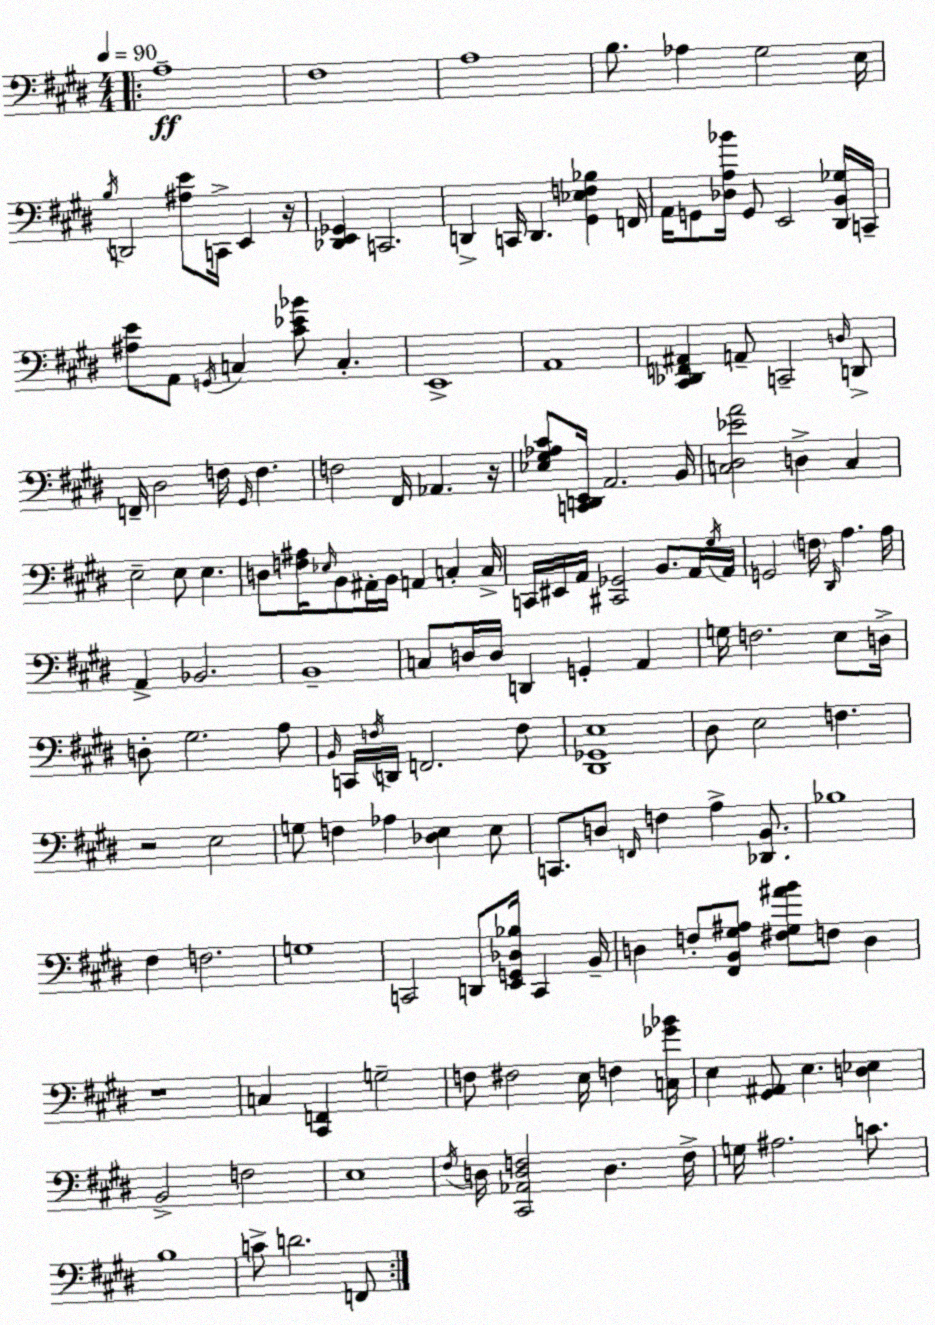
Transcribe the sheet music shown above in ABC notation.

X:1
T:
M:4/4
L:1/8
Q:1/4=90
K:E clef=bass
|: !ff!!tenuto!A,8 | F,8 | A,8 | B,3/2 _A,2 G,4 E,/2 |
{/B,/2} =D,,4 [^A,E] !accent!=C,,/2 E,,2 z/2 | [_D,,E,,_G,,]2 =C,,6 | !accent!=D,,2 =C,,/2 =D,,3 [G,,_E,=F,_B,]2 =F,,/2 | A,,/2 =G,, [_D,A,_B]/2 =G,, E,,4 [^D,,=B,,_G,]/2 !tenuto!=C,,/2 |
[^A,E] =A,, {/=G,,/2} =C,2 [^C_E_B] .=C,3 | !accent!E,,8 | A,,8 | [C,,_D,,=F,,^A,,]2 !tenuto!=A,, !tenuto!=C,,4 {=D,/2} !accent!=D,, |
!tenuto!=F,,/2 D,4 =F,/2 {G,,/2} =F,3 | =F,4 ^F,,/2 _A,,3 z/2 | [_E,G,_A,C] [=C,,=D,,=E,,]/2 =A,,6 B,,/2 | [=C,D,_EA]4 !accent!=D,2 =C,2 |
!tenuto!E,4 E, E,3 | =D, [=F,^A,]/2 {_E,/2} B,, .^A,,/2 B,,/2 =A,,2 .=C,2 !accent!=C,/2 | =C,,/2 ^E,,/2 A,,/2 [^C,,_G,,]4 B,,3/2 A,,/2 {/^G,/2} A,,/2 | =G,,4 =F,/2 {D,,/2} A,3 A,/2 |
!accent!A,,2 _B,,6 | !tenuto!B,,8 | =C, =D,/2 =D,/2 =D,,2 .=G,,2 A,,2 | =G,/2 =F,6 E, !accent!=D,/2 |
.=D, G,6 A, | {B,,/2} =C,,/2 {/=F,/2} =D,,/2 =F,,6 =F, | [D,,_G,,E,]8 | D, E,4 =F,3 |
z4 E,4 | =G, =F,2 _A,2 [_D,E,]2 E, | =C,,3/2 =D, {=F,,/2} =F,2 !accent!A,2 [_D,,B,,]3/2 | _B,8 |
F,2 =F,6 | =G,8 | =C,,4 =D,, [E,,=G,,_D,_B,]/2 =C,,2 !tenuto!=B,,/2 | =D,2 .=F, [^F,,B,,G,^A,] [^F,G,^AB] =F, =D,2 |
z8 | =C,2 [^C,,=F,,]2 !tenuto!=G,4 | =F, ^F,4 E,/2 =F,2 [=C,_G_B]/2 | E,2 [G,,^A,,] E,3 [=D,_E,]2 |
!accent!B,,4 =F,4 | E,8 | {/F,/2} =D,/2 [C,,_A,,=D,=F,]4 =D,3 !accent!=F,/2 | =G,/2 ^A,6 =C3/2 |
B,8 | !accent!=C =D6 =F,, :|